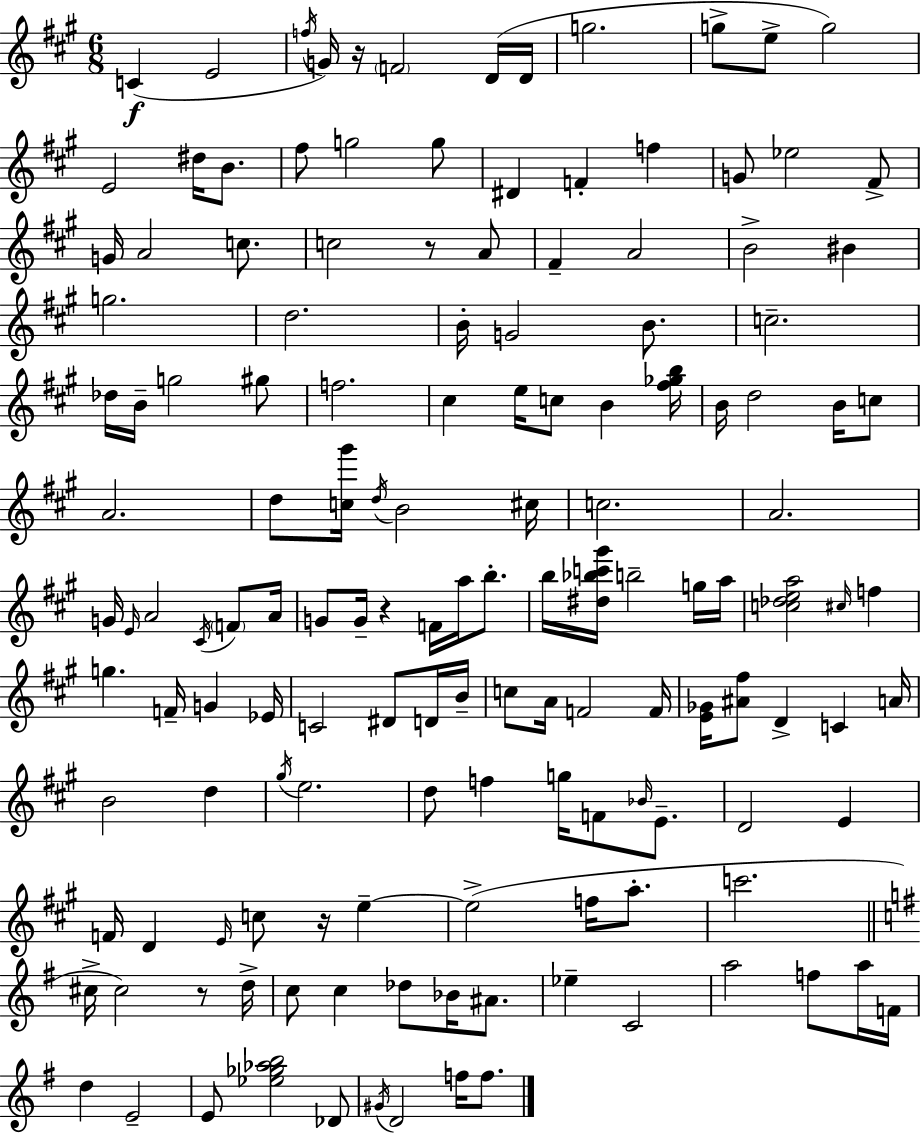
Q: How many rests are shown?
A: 5